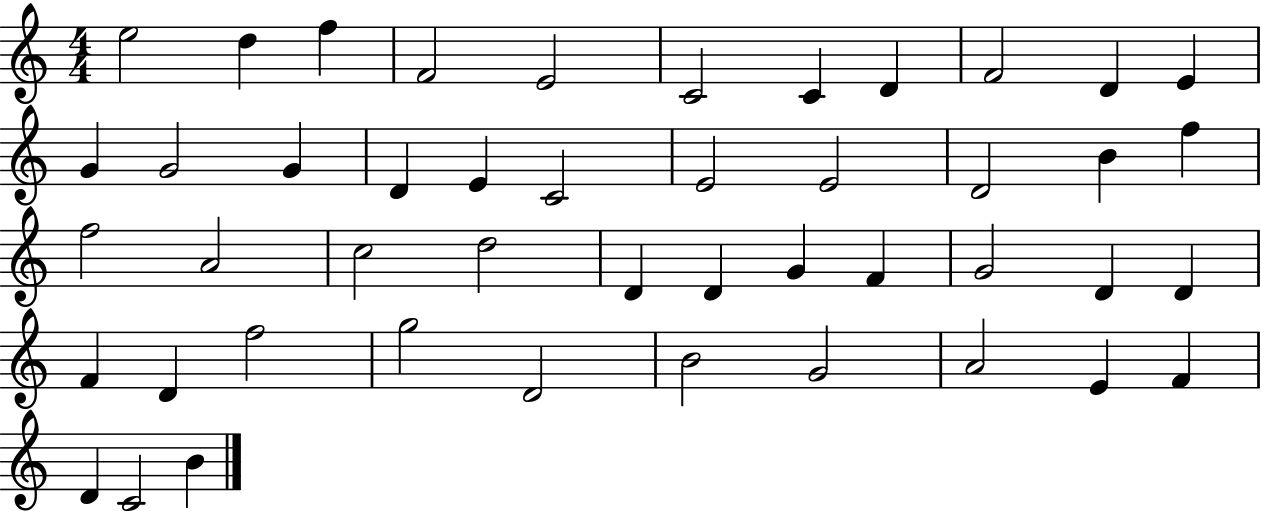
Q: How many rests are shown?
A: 0